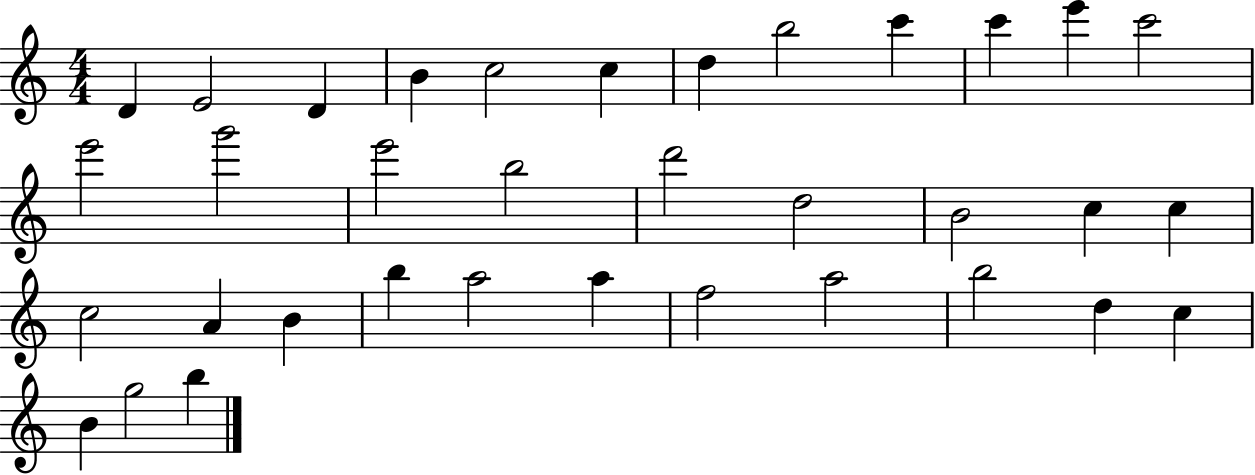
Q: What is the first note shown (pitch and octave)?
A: D4